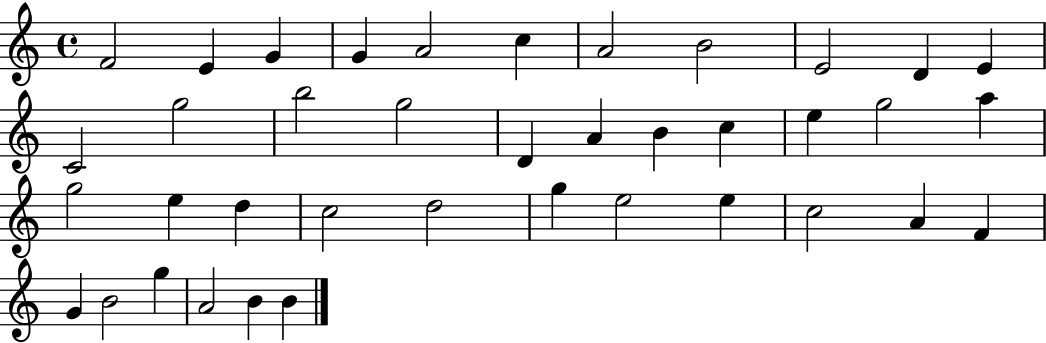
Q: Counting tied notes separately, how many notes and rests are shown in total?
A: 39